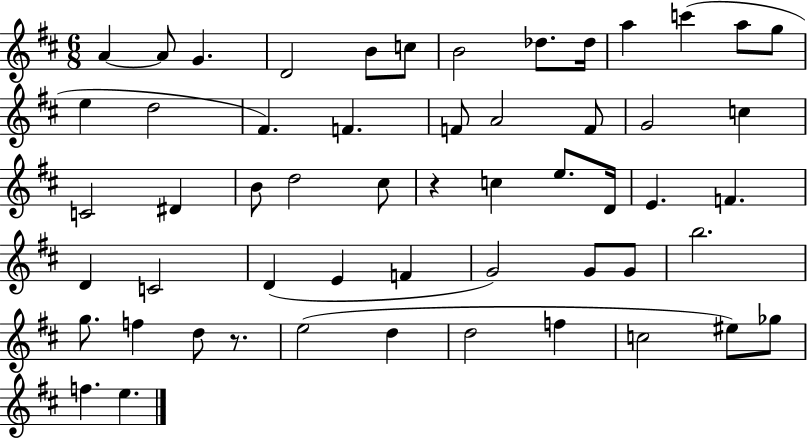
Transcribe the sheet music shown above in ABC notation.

X:1
T:
M:6/8
L:1/8
K:D
A2- A G3 | D4 B =c | B4 _d3/2 _d/2 | a2 (=c'2 a g |
e2 d4 | F3) =F3 | =F A4 =F | G4 =c2 |
=C4 ^D2 | B d4 c | z2 =c2 e3/2 D/2 | E3 =F3 |
D2 =C4 | (D2 E2 =F2 | G4) G G | b6 |
g3/2 =f2 d z3/2 | (e4 d2 | d4 =f2 | =c4 ^e) _g |
=f3 e3 |]